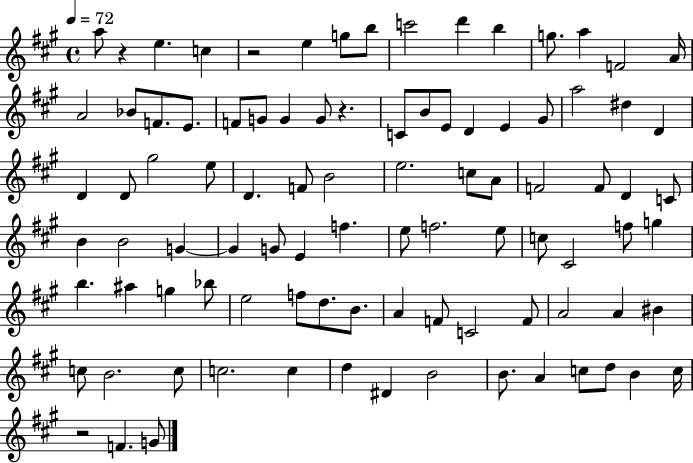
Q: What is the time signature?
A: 4/4